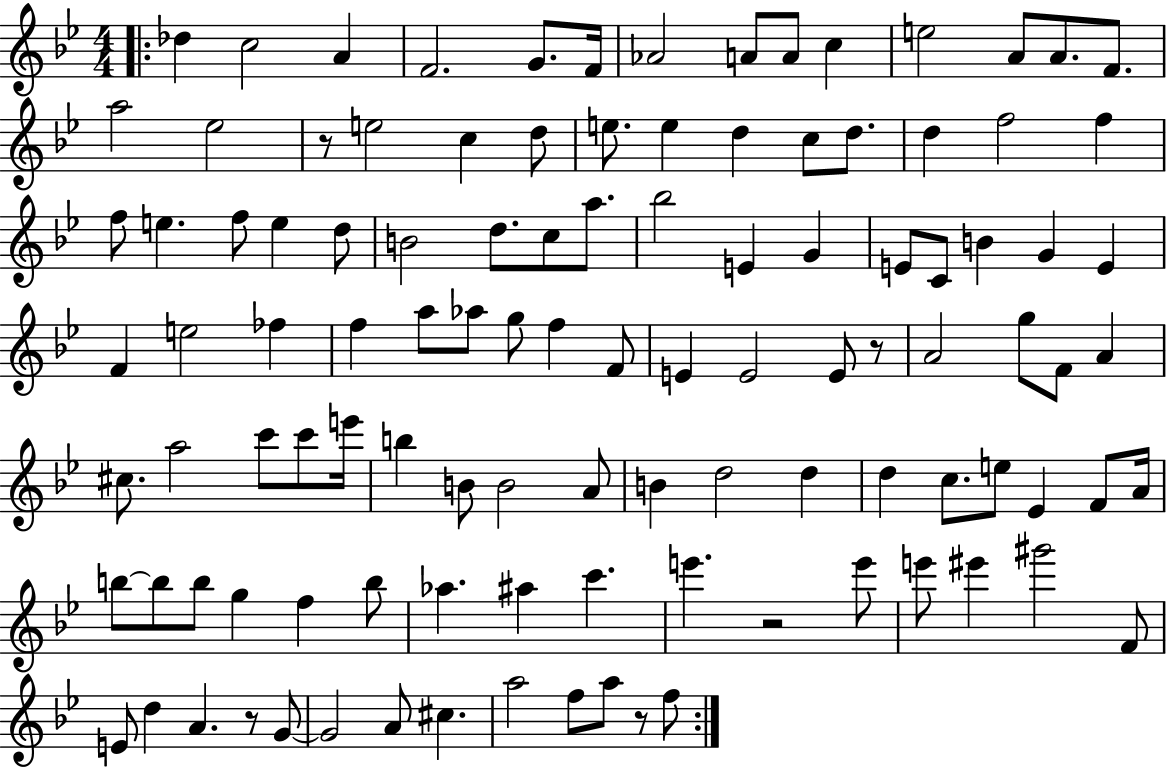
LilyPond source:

{
  \clef treble
  \numericTimeSignature
  \time 4/4
  \key bes \major
  \repeat volta 2 { \bar ".|:" des''4 c''2 a'4 | f'2. g'8. f'16 | aes'2 a'8 a'8 c''4 | e''2 a'8 a'8. f'8. | \break a''2 ees''2 | r8 e''2 c''4 d''8 | e''8. e''4 d''4 c''8 d''8. | d''4 f''2 f''4 | \break f''8 e''4. f''8 e''4 d''8 | b'2 d''8. c''8 a''8. | bes''2 e'4 g'4 | e'8 c'8 b'4 g'4 e'4 | \break f'4 e''2 fes''4 | f''4 a''8 aes''8 g''8 f''4 f'8 | e'4 e'2 e'8 r8 | a'2 g''8 f'8 a'4 | \break cis''8. a''2 c'''8 c'''8 e'''16 | b''4 b'8 b'2 a'8 | b'4 d''2 d''4 | d''4 c''8. e''8 ees'4 f'8 a'16 | \break b''8~ b''8 b''8 g''4 f''4 b''8 | aes''4. ais''4 c'''4. | e'''4. r2 e'''8 | e'''8 eis'''4 gis'''2 f'8 | \break e'8 d''4 a'4. r8 g'8~ | g'2 a'8 cis''4. | a''2 f''8 a''8 r8 f''8 | }
}